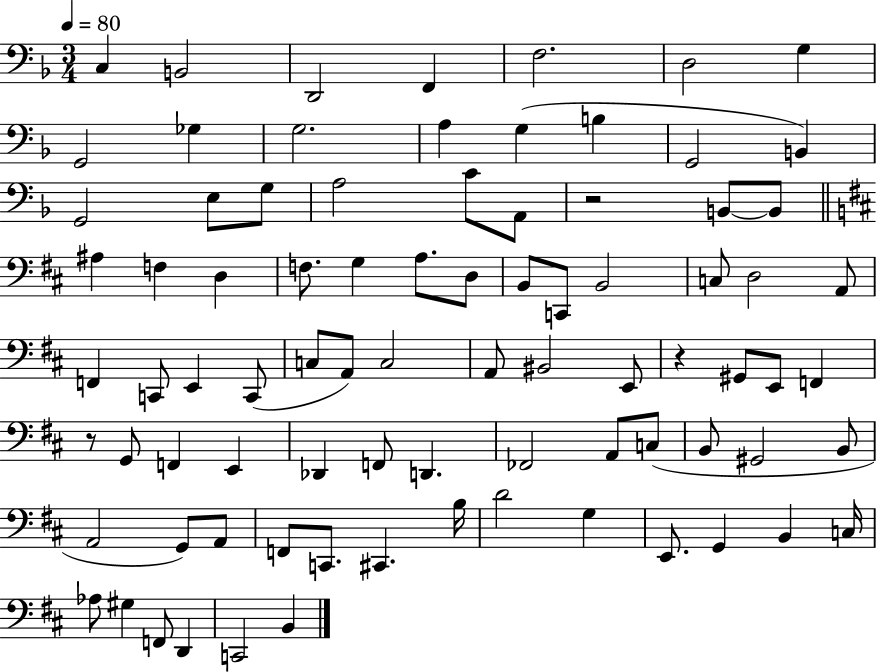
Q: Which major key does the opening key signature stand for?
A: F major